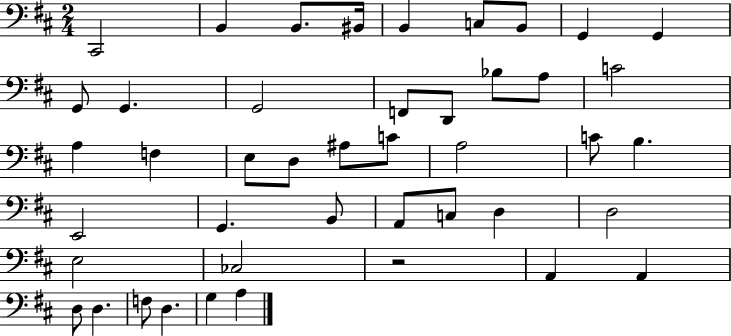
{
  \clef bass
  \numericTimeSignature
  \time 2/4
  \key d \major
  cis,2 | b,4 b,8. bis,16 | b,4 c8 b,8 | g,4 g,4 | \break g,8 g,4. | g,2 | f,8 d,8 bes8 a8 | c'2 | \break a4 f4 | e8 d8 ais8 c'8 | a2 | c'8 b4. | \break e,2 | g,4. b,8 | a,8 c8 d4 | d2 | \break e2 | ces2 | r2 | a,4 a,4 | \break d8 d4. | f8 d4. | g4 a4 | \bar "|."
}